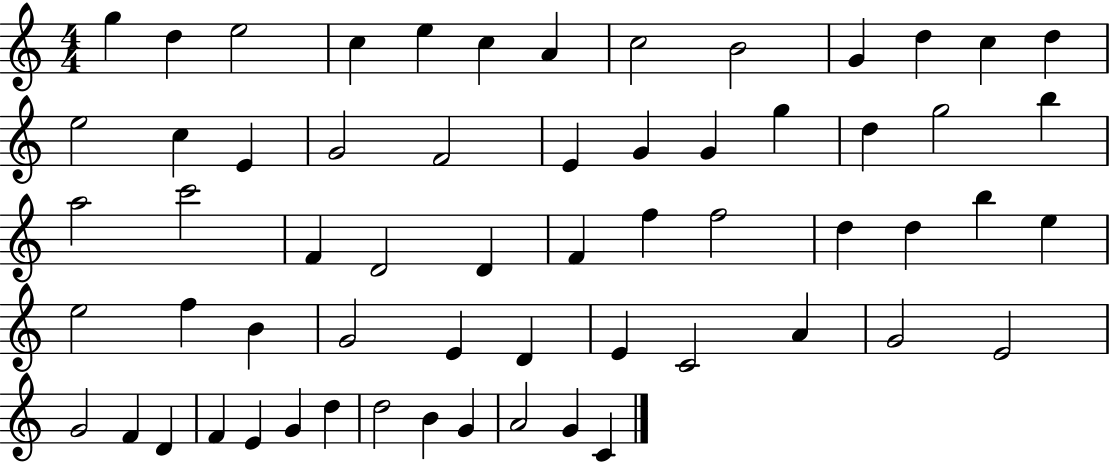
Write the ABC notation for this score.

X:1
T:
M:4/4
L:1/8
K:C
g2 d2 e4 | c2 e2 c2 A2 | c4 B4 | G2 d2 c2 d2 |
e4 c2 E2 | G4 F4 | E2 G2 G2 g2 | d2 g4 b2 |
a4 c'4 | F2 D4 D2 | F2 f2 f4 | d2 d2 b2 e2 |
e4 f2 B2 | G4 E2 D2 | E2 C4 A2 | G4 E4 |
G4 F2 D2 | F2 E2 G2 d2 | d4 B2 G2 | A4 G2 C2 |]